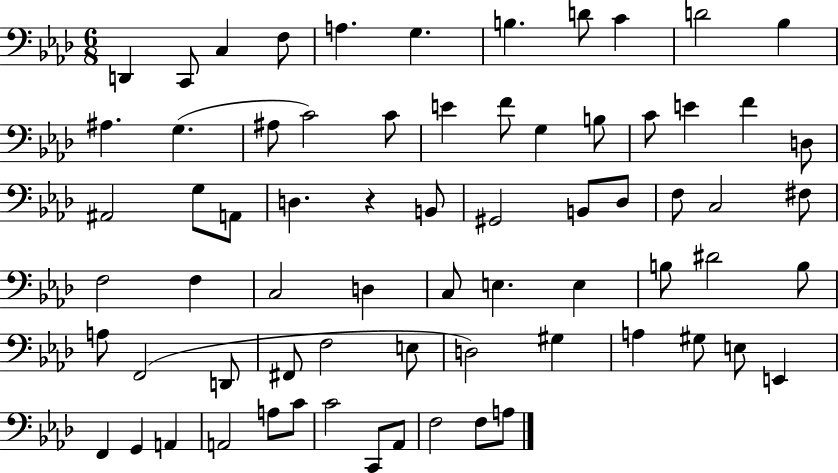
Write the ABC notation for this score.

X:1
T:
M:6/8
L:1/8
K:Ab clef=bass
=D,,2 C,, C,2 F, | =A,3 G,3 | =B,3 =D C2 | =D4 B,2 |
^A,3 (G,3 | ^A, C4) C | =E2 F G,2 =B, | C =E2 F2 =D, |
^A,,4 G, =A,, | =D,3 z2 =B,, | ^G,,4 =B,, D, | F, C,4 ^F, |
F,4 F,2 | C,4 =D,2 | C, =E,3 =E,2 | =B, ^D4 =B, |
=A, (F,,4 =D,, | ^F,, =F,4 =E, | =D,4) ^G,2 | =A,2 ^G, =E, =E,,2 |
F,,2 G,,2 =A,,2 | =A,,4 =A, C | C4 C,, A,, | F,4 F, =A, |]